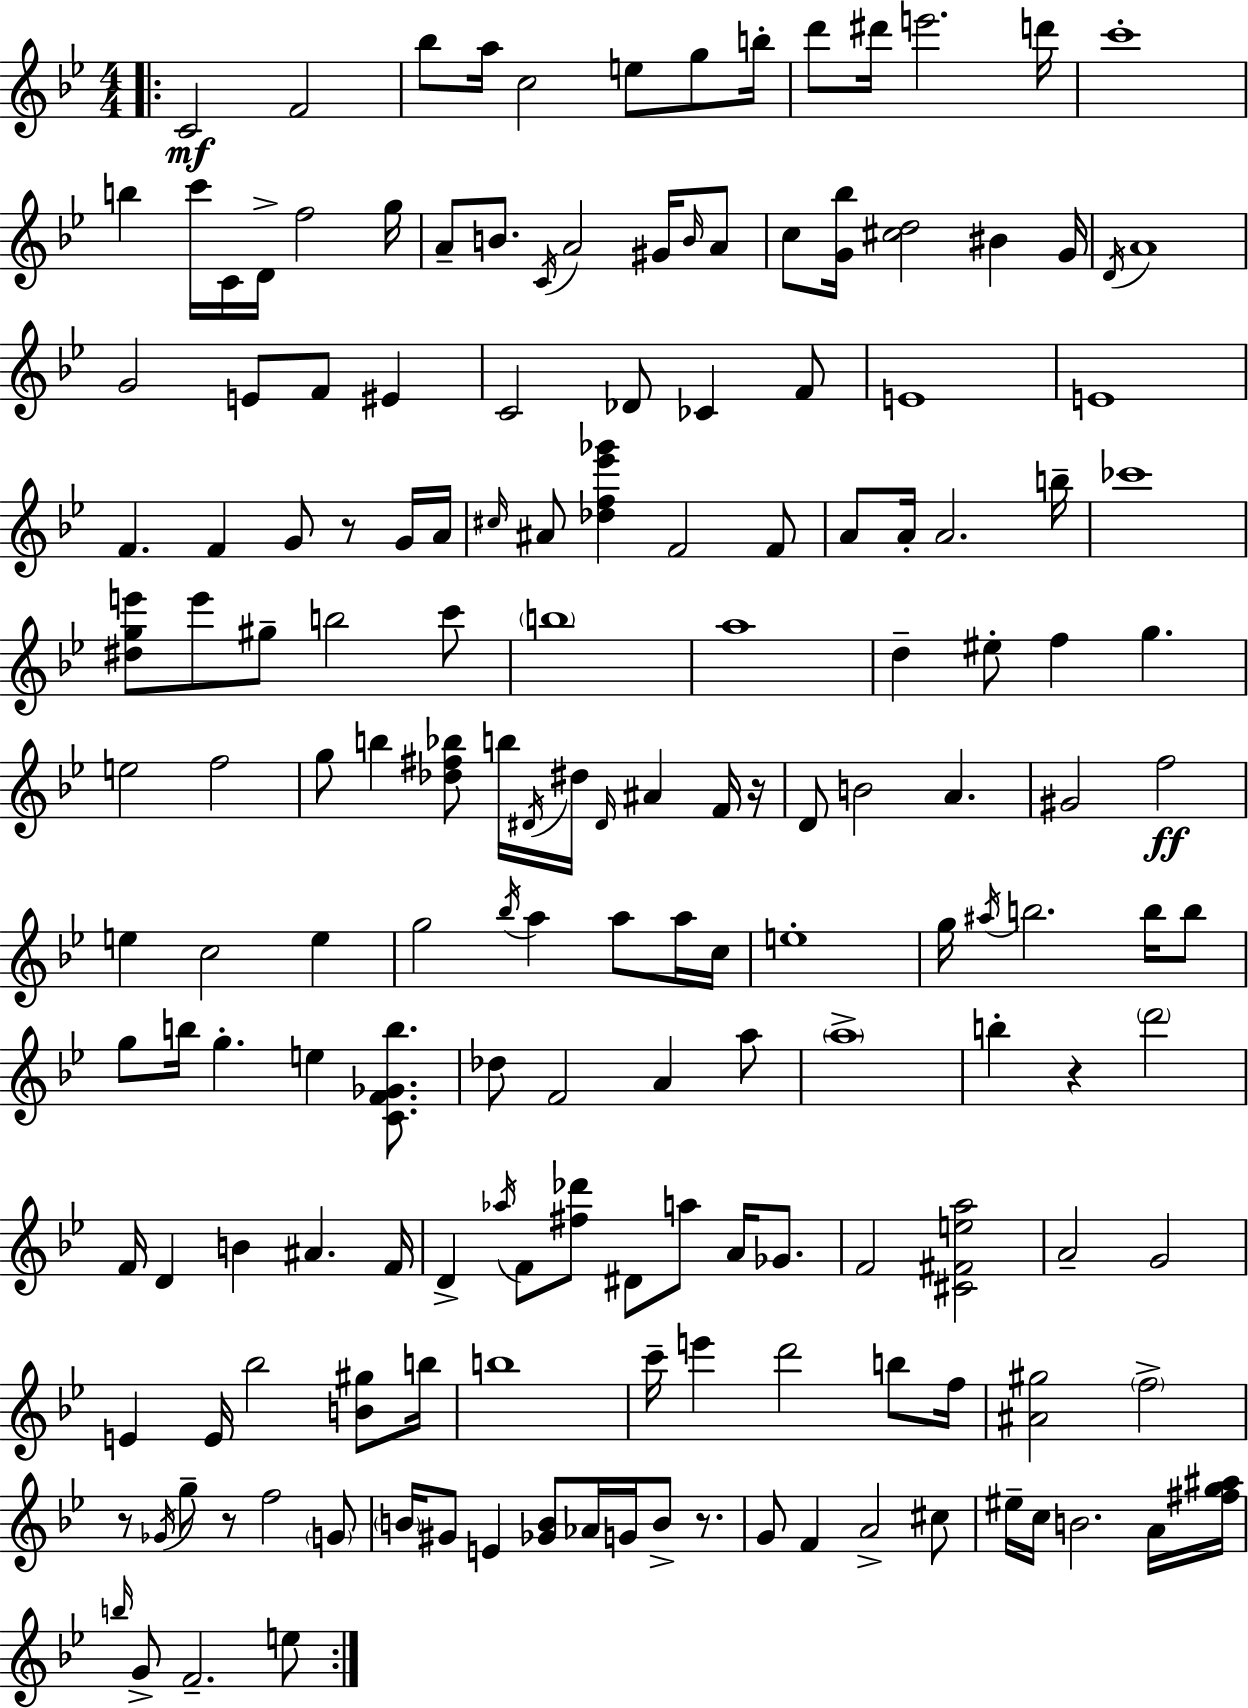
X:1
T:
M:4/4
L:1/8
K:Bb
|: !mf!C4 F4 | b a/2 c4 =e g .=b/2 | d' ^d'/2 =e'6 =d'/2 | .c'8 |
=b2 c'/2 C/2 !accent!D/2 f4 g/2 | !tenuto!A =B3/2 {/C/2} A4 ^G/2 {=B/2} A | c [Gb]/2 [^cd]4 ^B2 G/2 | {/D/2} A8 |
G4 =E F ^E2 | C4 _D _C2 F | =E8 | =E8 |
F3 F2 G z G/2 A/2 | {^c/2} ^A [_dfe'_g']2 F4 F | A .A/2 A6 !tenuto!=b/2 | _c'8 |
[^dg=e'] =e' !tenuto!^g =b4 c' | =b8 | a8 | !tenuto!d2 .^e f2 g3 |
=e4 f4 | g =b2 [_d^f_b] =b/2 {/^D/2} ^d/2 {^D/2} ^A2 =F/2 z/2 | D =B4 A3 | ^G4 !ff!f4 |
=e2 c4 =e2 | g4 {/b/2} a2 a a/2 c/2 | .=e8 | g/2 {/^a/2} =b6 =b/2 =b |
g =b/2 .g3 =e2 [CF_G=b]3/2 | _d F4 A2 a | !accent!a8 | .=b2 z2 d'4 |
F/2 D2 =B2 ^A3 F/2 | !accent!D2 {/_a/2} F [^f_d'] ^D =a =A/2 _G3/2 | F4 [^C^F=ea]4 | !tenuto!A4 G4 |
=E2 =E/2 b4 [=B^g] =b/2 | =b8 | !tenuto!c'/2 =e'2 d'4 =b f/2 | [^A^g]4 !accent!f4 |
z {/_G/2} !tenuto!=g z f4 =G | =B/2 ^G =E2 [_G=B] _A/2 =G/2 !accent!=B z3/2 | G F2 !accent!A4 ^c | !tenuto!^e/2 c/2 =B6 A/2 [^fg^a]/2 |
{=b/2} !accent!G !tenuto!F6 =e :|